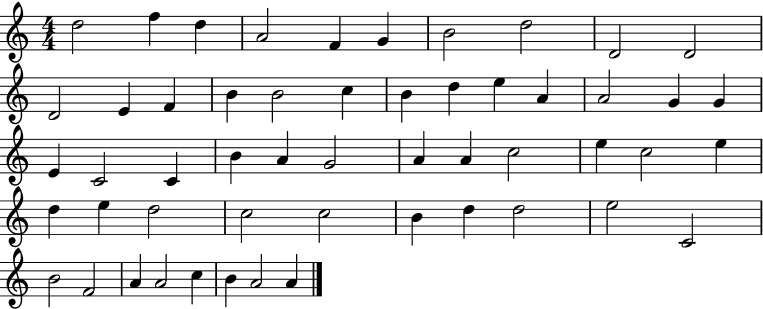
X:1
T:
M:4/4
L:1/8
K:C
d4 f2 d2 | A4 F2 G2 | B4 d4 | D4 D4 |
D4 E2 F2 | B2 B4 c2 | B2 d2 e2 A2 | A4 G2 G2 |
E2 C4 C2 | B2 A2 G4 | A2 A2 c4 | e2 c4 e2 |
d2 e2 d4 | c4 c4 | B2 d2 d4 | e4 C4 |
B4 F4 | A2 A4 c2 | B2 A4 A2 |]